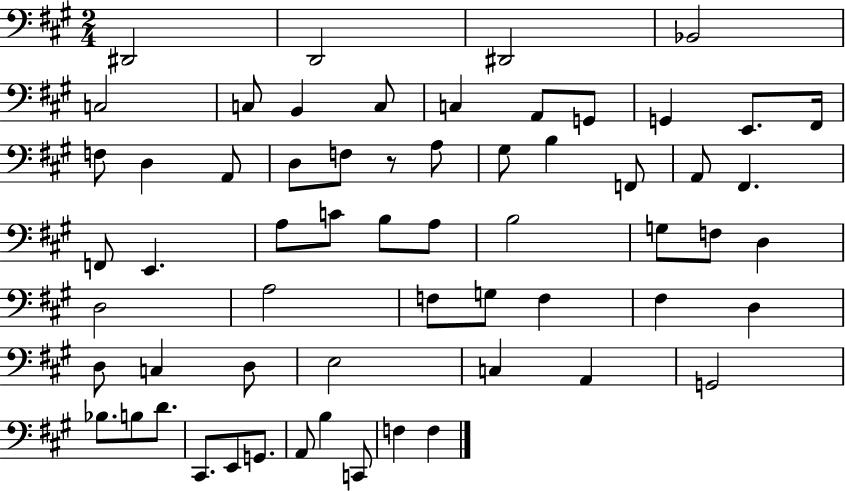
D#2/h D2/h D#2/h Bb2/h C3/h C3/e B2/q C3/e C3/q A2/e G2/e G2/q E2/e. F#2/s F3/e D3/q A2/e D3/e F3/e R/e A3/e G#3/e B3/q F2/e A2/e F#2/q. F2/e E2/q. A3/e C4/e B3/e A3/e B3/h G3/e F3/e D3/q D3/h A3/h F3/e G3/e F3/q F#3/q D3/q D3/e C3/q D3/e E3/h C3/q A2/q G2/h Bb3/e. B3/e D4/e. C#2/e. E2/e G2/e. A2/e B3/q C2/e F3/q F3/q